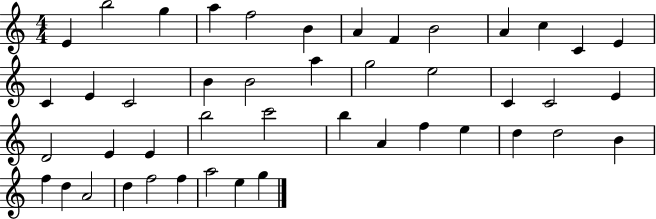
X:1
T:
M:4/4
L:1/8
K:C
E2 b4 g2 | a2 f4 B2 | A2 F2 B4 | A2 c2 C2 E2 |
C2 E2 C4 | B2 B4 a2 | g4 e4 | C2 C4 E2 |
D4 E2 E2 | b4 c'4 | b2 A2 f2 e2 | d2 d4 B2 |
f2 d2 A4 | d2 f4 f2 | a4 e2 g2 |]